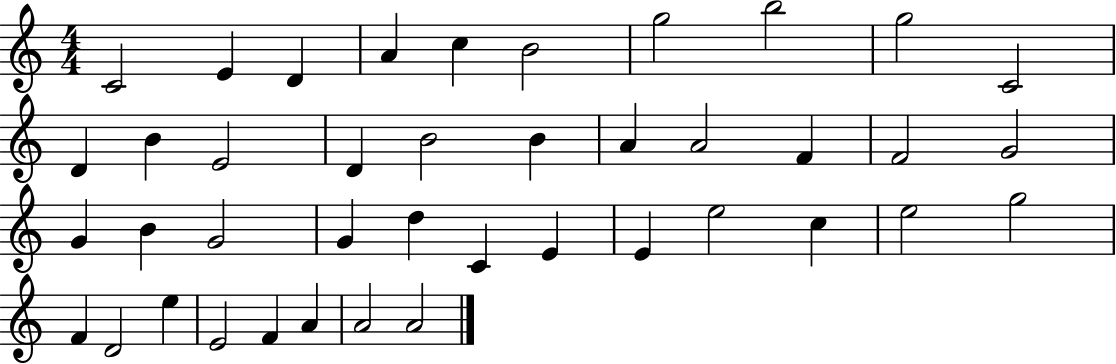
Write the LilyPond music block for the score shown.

{
  \clef treble
  \numericTimeSignature
  \time 4/4
  \key c \major
  c'2 e'4 d'4 | a'4 c''4 b'2 | g''2 b''2 | g''2 c'2 | \break d'4 b'4 e'2 | d'4 b'2 b'4 | a'4 a'2 f'4 | f'2 g'2 | \break g'4 b'4 g'2 | g'4 d''4 c'4 e'4 | e'4 e''2 c''4 | e''2 g''2 | \break f'4 d'2 e''4 | e'2 f'4 a'4 | a'2 a'2 | \bar "|."
}